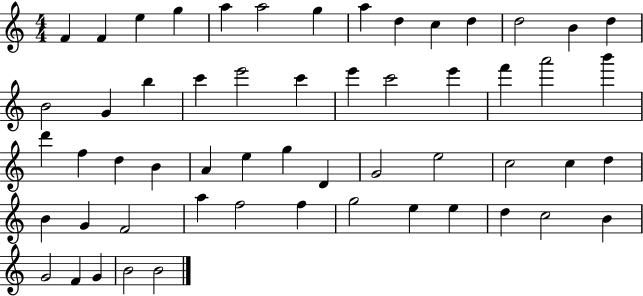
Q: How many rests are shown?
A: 0